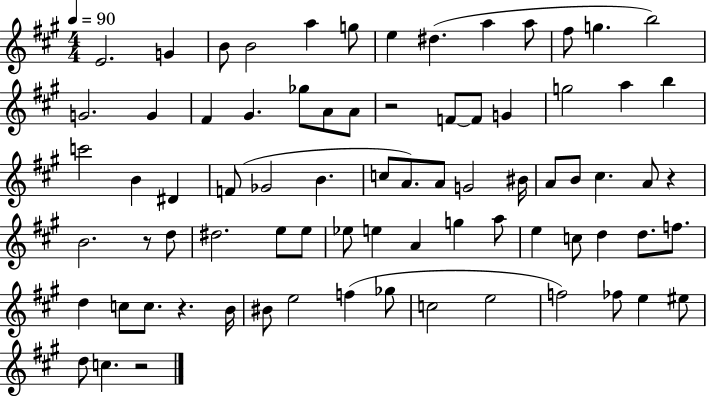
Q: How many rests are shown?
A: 5